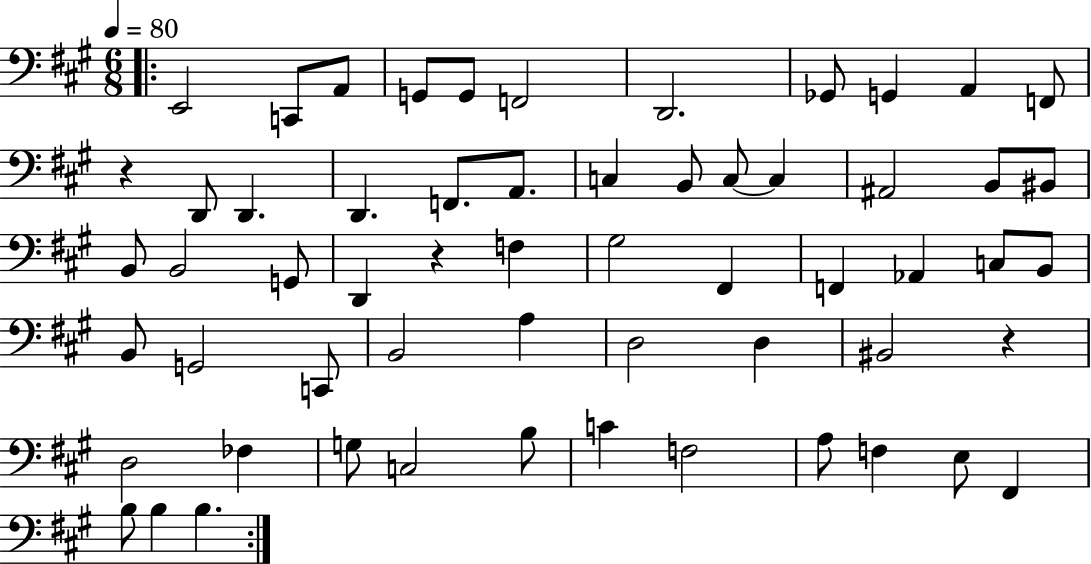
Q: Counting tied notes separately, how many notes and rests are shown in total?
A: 59